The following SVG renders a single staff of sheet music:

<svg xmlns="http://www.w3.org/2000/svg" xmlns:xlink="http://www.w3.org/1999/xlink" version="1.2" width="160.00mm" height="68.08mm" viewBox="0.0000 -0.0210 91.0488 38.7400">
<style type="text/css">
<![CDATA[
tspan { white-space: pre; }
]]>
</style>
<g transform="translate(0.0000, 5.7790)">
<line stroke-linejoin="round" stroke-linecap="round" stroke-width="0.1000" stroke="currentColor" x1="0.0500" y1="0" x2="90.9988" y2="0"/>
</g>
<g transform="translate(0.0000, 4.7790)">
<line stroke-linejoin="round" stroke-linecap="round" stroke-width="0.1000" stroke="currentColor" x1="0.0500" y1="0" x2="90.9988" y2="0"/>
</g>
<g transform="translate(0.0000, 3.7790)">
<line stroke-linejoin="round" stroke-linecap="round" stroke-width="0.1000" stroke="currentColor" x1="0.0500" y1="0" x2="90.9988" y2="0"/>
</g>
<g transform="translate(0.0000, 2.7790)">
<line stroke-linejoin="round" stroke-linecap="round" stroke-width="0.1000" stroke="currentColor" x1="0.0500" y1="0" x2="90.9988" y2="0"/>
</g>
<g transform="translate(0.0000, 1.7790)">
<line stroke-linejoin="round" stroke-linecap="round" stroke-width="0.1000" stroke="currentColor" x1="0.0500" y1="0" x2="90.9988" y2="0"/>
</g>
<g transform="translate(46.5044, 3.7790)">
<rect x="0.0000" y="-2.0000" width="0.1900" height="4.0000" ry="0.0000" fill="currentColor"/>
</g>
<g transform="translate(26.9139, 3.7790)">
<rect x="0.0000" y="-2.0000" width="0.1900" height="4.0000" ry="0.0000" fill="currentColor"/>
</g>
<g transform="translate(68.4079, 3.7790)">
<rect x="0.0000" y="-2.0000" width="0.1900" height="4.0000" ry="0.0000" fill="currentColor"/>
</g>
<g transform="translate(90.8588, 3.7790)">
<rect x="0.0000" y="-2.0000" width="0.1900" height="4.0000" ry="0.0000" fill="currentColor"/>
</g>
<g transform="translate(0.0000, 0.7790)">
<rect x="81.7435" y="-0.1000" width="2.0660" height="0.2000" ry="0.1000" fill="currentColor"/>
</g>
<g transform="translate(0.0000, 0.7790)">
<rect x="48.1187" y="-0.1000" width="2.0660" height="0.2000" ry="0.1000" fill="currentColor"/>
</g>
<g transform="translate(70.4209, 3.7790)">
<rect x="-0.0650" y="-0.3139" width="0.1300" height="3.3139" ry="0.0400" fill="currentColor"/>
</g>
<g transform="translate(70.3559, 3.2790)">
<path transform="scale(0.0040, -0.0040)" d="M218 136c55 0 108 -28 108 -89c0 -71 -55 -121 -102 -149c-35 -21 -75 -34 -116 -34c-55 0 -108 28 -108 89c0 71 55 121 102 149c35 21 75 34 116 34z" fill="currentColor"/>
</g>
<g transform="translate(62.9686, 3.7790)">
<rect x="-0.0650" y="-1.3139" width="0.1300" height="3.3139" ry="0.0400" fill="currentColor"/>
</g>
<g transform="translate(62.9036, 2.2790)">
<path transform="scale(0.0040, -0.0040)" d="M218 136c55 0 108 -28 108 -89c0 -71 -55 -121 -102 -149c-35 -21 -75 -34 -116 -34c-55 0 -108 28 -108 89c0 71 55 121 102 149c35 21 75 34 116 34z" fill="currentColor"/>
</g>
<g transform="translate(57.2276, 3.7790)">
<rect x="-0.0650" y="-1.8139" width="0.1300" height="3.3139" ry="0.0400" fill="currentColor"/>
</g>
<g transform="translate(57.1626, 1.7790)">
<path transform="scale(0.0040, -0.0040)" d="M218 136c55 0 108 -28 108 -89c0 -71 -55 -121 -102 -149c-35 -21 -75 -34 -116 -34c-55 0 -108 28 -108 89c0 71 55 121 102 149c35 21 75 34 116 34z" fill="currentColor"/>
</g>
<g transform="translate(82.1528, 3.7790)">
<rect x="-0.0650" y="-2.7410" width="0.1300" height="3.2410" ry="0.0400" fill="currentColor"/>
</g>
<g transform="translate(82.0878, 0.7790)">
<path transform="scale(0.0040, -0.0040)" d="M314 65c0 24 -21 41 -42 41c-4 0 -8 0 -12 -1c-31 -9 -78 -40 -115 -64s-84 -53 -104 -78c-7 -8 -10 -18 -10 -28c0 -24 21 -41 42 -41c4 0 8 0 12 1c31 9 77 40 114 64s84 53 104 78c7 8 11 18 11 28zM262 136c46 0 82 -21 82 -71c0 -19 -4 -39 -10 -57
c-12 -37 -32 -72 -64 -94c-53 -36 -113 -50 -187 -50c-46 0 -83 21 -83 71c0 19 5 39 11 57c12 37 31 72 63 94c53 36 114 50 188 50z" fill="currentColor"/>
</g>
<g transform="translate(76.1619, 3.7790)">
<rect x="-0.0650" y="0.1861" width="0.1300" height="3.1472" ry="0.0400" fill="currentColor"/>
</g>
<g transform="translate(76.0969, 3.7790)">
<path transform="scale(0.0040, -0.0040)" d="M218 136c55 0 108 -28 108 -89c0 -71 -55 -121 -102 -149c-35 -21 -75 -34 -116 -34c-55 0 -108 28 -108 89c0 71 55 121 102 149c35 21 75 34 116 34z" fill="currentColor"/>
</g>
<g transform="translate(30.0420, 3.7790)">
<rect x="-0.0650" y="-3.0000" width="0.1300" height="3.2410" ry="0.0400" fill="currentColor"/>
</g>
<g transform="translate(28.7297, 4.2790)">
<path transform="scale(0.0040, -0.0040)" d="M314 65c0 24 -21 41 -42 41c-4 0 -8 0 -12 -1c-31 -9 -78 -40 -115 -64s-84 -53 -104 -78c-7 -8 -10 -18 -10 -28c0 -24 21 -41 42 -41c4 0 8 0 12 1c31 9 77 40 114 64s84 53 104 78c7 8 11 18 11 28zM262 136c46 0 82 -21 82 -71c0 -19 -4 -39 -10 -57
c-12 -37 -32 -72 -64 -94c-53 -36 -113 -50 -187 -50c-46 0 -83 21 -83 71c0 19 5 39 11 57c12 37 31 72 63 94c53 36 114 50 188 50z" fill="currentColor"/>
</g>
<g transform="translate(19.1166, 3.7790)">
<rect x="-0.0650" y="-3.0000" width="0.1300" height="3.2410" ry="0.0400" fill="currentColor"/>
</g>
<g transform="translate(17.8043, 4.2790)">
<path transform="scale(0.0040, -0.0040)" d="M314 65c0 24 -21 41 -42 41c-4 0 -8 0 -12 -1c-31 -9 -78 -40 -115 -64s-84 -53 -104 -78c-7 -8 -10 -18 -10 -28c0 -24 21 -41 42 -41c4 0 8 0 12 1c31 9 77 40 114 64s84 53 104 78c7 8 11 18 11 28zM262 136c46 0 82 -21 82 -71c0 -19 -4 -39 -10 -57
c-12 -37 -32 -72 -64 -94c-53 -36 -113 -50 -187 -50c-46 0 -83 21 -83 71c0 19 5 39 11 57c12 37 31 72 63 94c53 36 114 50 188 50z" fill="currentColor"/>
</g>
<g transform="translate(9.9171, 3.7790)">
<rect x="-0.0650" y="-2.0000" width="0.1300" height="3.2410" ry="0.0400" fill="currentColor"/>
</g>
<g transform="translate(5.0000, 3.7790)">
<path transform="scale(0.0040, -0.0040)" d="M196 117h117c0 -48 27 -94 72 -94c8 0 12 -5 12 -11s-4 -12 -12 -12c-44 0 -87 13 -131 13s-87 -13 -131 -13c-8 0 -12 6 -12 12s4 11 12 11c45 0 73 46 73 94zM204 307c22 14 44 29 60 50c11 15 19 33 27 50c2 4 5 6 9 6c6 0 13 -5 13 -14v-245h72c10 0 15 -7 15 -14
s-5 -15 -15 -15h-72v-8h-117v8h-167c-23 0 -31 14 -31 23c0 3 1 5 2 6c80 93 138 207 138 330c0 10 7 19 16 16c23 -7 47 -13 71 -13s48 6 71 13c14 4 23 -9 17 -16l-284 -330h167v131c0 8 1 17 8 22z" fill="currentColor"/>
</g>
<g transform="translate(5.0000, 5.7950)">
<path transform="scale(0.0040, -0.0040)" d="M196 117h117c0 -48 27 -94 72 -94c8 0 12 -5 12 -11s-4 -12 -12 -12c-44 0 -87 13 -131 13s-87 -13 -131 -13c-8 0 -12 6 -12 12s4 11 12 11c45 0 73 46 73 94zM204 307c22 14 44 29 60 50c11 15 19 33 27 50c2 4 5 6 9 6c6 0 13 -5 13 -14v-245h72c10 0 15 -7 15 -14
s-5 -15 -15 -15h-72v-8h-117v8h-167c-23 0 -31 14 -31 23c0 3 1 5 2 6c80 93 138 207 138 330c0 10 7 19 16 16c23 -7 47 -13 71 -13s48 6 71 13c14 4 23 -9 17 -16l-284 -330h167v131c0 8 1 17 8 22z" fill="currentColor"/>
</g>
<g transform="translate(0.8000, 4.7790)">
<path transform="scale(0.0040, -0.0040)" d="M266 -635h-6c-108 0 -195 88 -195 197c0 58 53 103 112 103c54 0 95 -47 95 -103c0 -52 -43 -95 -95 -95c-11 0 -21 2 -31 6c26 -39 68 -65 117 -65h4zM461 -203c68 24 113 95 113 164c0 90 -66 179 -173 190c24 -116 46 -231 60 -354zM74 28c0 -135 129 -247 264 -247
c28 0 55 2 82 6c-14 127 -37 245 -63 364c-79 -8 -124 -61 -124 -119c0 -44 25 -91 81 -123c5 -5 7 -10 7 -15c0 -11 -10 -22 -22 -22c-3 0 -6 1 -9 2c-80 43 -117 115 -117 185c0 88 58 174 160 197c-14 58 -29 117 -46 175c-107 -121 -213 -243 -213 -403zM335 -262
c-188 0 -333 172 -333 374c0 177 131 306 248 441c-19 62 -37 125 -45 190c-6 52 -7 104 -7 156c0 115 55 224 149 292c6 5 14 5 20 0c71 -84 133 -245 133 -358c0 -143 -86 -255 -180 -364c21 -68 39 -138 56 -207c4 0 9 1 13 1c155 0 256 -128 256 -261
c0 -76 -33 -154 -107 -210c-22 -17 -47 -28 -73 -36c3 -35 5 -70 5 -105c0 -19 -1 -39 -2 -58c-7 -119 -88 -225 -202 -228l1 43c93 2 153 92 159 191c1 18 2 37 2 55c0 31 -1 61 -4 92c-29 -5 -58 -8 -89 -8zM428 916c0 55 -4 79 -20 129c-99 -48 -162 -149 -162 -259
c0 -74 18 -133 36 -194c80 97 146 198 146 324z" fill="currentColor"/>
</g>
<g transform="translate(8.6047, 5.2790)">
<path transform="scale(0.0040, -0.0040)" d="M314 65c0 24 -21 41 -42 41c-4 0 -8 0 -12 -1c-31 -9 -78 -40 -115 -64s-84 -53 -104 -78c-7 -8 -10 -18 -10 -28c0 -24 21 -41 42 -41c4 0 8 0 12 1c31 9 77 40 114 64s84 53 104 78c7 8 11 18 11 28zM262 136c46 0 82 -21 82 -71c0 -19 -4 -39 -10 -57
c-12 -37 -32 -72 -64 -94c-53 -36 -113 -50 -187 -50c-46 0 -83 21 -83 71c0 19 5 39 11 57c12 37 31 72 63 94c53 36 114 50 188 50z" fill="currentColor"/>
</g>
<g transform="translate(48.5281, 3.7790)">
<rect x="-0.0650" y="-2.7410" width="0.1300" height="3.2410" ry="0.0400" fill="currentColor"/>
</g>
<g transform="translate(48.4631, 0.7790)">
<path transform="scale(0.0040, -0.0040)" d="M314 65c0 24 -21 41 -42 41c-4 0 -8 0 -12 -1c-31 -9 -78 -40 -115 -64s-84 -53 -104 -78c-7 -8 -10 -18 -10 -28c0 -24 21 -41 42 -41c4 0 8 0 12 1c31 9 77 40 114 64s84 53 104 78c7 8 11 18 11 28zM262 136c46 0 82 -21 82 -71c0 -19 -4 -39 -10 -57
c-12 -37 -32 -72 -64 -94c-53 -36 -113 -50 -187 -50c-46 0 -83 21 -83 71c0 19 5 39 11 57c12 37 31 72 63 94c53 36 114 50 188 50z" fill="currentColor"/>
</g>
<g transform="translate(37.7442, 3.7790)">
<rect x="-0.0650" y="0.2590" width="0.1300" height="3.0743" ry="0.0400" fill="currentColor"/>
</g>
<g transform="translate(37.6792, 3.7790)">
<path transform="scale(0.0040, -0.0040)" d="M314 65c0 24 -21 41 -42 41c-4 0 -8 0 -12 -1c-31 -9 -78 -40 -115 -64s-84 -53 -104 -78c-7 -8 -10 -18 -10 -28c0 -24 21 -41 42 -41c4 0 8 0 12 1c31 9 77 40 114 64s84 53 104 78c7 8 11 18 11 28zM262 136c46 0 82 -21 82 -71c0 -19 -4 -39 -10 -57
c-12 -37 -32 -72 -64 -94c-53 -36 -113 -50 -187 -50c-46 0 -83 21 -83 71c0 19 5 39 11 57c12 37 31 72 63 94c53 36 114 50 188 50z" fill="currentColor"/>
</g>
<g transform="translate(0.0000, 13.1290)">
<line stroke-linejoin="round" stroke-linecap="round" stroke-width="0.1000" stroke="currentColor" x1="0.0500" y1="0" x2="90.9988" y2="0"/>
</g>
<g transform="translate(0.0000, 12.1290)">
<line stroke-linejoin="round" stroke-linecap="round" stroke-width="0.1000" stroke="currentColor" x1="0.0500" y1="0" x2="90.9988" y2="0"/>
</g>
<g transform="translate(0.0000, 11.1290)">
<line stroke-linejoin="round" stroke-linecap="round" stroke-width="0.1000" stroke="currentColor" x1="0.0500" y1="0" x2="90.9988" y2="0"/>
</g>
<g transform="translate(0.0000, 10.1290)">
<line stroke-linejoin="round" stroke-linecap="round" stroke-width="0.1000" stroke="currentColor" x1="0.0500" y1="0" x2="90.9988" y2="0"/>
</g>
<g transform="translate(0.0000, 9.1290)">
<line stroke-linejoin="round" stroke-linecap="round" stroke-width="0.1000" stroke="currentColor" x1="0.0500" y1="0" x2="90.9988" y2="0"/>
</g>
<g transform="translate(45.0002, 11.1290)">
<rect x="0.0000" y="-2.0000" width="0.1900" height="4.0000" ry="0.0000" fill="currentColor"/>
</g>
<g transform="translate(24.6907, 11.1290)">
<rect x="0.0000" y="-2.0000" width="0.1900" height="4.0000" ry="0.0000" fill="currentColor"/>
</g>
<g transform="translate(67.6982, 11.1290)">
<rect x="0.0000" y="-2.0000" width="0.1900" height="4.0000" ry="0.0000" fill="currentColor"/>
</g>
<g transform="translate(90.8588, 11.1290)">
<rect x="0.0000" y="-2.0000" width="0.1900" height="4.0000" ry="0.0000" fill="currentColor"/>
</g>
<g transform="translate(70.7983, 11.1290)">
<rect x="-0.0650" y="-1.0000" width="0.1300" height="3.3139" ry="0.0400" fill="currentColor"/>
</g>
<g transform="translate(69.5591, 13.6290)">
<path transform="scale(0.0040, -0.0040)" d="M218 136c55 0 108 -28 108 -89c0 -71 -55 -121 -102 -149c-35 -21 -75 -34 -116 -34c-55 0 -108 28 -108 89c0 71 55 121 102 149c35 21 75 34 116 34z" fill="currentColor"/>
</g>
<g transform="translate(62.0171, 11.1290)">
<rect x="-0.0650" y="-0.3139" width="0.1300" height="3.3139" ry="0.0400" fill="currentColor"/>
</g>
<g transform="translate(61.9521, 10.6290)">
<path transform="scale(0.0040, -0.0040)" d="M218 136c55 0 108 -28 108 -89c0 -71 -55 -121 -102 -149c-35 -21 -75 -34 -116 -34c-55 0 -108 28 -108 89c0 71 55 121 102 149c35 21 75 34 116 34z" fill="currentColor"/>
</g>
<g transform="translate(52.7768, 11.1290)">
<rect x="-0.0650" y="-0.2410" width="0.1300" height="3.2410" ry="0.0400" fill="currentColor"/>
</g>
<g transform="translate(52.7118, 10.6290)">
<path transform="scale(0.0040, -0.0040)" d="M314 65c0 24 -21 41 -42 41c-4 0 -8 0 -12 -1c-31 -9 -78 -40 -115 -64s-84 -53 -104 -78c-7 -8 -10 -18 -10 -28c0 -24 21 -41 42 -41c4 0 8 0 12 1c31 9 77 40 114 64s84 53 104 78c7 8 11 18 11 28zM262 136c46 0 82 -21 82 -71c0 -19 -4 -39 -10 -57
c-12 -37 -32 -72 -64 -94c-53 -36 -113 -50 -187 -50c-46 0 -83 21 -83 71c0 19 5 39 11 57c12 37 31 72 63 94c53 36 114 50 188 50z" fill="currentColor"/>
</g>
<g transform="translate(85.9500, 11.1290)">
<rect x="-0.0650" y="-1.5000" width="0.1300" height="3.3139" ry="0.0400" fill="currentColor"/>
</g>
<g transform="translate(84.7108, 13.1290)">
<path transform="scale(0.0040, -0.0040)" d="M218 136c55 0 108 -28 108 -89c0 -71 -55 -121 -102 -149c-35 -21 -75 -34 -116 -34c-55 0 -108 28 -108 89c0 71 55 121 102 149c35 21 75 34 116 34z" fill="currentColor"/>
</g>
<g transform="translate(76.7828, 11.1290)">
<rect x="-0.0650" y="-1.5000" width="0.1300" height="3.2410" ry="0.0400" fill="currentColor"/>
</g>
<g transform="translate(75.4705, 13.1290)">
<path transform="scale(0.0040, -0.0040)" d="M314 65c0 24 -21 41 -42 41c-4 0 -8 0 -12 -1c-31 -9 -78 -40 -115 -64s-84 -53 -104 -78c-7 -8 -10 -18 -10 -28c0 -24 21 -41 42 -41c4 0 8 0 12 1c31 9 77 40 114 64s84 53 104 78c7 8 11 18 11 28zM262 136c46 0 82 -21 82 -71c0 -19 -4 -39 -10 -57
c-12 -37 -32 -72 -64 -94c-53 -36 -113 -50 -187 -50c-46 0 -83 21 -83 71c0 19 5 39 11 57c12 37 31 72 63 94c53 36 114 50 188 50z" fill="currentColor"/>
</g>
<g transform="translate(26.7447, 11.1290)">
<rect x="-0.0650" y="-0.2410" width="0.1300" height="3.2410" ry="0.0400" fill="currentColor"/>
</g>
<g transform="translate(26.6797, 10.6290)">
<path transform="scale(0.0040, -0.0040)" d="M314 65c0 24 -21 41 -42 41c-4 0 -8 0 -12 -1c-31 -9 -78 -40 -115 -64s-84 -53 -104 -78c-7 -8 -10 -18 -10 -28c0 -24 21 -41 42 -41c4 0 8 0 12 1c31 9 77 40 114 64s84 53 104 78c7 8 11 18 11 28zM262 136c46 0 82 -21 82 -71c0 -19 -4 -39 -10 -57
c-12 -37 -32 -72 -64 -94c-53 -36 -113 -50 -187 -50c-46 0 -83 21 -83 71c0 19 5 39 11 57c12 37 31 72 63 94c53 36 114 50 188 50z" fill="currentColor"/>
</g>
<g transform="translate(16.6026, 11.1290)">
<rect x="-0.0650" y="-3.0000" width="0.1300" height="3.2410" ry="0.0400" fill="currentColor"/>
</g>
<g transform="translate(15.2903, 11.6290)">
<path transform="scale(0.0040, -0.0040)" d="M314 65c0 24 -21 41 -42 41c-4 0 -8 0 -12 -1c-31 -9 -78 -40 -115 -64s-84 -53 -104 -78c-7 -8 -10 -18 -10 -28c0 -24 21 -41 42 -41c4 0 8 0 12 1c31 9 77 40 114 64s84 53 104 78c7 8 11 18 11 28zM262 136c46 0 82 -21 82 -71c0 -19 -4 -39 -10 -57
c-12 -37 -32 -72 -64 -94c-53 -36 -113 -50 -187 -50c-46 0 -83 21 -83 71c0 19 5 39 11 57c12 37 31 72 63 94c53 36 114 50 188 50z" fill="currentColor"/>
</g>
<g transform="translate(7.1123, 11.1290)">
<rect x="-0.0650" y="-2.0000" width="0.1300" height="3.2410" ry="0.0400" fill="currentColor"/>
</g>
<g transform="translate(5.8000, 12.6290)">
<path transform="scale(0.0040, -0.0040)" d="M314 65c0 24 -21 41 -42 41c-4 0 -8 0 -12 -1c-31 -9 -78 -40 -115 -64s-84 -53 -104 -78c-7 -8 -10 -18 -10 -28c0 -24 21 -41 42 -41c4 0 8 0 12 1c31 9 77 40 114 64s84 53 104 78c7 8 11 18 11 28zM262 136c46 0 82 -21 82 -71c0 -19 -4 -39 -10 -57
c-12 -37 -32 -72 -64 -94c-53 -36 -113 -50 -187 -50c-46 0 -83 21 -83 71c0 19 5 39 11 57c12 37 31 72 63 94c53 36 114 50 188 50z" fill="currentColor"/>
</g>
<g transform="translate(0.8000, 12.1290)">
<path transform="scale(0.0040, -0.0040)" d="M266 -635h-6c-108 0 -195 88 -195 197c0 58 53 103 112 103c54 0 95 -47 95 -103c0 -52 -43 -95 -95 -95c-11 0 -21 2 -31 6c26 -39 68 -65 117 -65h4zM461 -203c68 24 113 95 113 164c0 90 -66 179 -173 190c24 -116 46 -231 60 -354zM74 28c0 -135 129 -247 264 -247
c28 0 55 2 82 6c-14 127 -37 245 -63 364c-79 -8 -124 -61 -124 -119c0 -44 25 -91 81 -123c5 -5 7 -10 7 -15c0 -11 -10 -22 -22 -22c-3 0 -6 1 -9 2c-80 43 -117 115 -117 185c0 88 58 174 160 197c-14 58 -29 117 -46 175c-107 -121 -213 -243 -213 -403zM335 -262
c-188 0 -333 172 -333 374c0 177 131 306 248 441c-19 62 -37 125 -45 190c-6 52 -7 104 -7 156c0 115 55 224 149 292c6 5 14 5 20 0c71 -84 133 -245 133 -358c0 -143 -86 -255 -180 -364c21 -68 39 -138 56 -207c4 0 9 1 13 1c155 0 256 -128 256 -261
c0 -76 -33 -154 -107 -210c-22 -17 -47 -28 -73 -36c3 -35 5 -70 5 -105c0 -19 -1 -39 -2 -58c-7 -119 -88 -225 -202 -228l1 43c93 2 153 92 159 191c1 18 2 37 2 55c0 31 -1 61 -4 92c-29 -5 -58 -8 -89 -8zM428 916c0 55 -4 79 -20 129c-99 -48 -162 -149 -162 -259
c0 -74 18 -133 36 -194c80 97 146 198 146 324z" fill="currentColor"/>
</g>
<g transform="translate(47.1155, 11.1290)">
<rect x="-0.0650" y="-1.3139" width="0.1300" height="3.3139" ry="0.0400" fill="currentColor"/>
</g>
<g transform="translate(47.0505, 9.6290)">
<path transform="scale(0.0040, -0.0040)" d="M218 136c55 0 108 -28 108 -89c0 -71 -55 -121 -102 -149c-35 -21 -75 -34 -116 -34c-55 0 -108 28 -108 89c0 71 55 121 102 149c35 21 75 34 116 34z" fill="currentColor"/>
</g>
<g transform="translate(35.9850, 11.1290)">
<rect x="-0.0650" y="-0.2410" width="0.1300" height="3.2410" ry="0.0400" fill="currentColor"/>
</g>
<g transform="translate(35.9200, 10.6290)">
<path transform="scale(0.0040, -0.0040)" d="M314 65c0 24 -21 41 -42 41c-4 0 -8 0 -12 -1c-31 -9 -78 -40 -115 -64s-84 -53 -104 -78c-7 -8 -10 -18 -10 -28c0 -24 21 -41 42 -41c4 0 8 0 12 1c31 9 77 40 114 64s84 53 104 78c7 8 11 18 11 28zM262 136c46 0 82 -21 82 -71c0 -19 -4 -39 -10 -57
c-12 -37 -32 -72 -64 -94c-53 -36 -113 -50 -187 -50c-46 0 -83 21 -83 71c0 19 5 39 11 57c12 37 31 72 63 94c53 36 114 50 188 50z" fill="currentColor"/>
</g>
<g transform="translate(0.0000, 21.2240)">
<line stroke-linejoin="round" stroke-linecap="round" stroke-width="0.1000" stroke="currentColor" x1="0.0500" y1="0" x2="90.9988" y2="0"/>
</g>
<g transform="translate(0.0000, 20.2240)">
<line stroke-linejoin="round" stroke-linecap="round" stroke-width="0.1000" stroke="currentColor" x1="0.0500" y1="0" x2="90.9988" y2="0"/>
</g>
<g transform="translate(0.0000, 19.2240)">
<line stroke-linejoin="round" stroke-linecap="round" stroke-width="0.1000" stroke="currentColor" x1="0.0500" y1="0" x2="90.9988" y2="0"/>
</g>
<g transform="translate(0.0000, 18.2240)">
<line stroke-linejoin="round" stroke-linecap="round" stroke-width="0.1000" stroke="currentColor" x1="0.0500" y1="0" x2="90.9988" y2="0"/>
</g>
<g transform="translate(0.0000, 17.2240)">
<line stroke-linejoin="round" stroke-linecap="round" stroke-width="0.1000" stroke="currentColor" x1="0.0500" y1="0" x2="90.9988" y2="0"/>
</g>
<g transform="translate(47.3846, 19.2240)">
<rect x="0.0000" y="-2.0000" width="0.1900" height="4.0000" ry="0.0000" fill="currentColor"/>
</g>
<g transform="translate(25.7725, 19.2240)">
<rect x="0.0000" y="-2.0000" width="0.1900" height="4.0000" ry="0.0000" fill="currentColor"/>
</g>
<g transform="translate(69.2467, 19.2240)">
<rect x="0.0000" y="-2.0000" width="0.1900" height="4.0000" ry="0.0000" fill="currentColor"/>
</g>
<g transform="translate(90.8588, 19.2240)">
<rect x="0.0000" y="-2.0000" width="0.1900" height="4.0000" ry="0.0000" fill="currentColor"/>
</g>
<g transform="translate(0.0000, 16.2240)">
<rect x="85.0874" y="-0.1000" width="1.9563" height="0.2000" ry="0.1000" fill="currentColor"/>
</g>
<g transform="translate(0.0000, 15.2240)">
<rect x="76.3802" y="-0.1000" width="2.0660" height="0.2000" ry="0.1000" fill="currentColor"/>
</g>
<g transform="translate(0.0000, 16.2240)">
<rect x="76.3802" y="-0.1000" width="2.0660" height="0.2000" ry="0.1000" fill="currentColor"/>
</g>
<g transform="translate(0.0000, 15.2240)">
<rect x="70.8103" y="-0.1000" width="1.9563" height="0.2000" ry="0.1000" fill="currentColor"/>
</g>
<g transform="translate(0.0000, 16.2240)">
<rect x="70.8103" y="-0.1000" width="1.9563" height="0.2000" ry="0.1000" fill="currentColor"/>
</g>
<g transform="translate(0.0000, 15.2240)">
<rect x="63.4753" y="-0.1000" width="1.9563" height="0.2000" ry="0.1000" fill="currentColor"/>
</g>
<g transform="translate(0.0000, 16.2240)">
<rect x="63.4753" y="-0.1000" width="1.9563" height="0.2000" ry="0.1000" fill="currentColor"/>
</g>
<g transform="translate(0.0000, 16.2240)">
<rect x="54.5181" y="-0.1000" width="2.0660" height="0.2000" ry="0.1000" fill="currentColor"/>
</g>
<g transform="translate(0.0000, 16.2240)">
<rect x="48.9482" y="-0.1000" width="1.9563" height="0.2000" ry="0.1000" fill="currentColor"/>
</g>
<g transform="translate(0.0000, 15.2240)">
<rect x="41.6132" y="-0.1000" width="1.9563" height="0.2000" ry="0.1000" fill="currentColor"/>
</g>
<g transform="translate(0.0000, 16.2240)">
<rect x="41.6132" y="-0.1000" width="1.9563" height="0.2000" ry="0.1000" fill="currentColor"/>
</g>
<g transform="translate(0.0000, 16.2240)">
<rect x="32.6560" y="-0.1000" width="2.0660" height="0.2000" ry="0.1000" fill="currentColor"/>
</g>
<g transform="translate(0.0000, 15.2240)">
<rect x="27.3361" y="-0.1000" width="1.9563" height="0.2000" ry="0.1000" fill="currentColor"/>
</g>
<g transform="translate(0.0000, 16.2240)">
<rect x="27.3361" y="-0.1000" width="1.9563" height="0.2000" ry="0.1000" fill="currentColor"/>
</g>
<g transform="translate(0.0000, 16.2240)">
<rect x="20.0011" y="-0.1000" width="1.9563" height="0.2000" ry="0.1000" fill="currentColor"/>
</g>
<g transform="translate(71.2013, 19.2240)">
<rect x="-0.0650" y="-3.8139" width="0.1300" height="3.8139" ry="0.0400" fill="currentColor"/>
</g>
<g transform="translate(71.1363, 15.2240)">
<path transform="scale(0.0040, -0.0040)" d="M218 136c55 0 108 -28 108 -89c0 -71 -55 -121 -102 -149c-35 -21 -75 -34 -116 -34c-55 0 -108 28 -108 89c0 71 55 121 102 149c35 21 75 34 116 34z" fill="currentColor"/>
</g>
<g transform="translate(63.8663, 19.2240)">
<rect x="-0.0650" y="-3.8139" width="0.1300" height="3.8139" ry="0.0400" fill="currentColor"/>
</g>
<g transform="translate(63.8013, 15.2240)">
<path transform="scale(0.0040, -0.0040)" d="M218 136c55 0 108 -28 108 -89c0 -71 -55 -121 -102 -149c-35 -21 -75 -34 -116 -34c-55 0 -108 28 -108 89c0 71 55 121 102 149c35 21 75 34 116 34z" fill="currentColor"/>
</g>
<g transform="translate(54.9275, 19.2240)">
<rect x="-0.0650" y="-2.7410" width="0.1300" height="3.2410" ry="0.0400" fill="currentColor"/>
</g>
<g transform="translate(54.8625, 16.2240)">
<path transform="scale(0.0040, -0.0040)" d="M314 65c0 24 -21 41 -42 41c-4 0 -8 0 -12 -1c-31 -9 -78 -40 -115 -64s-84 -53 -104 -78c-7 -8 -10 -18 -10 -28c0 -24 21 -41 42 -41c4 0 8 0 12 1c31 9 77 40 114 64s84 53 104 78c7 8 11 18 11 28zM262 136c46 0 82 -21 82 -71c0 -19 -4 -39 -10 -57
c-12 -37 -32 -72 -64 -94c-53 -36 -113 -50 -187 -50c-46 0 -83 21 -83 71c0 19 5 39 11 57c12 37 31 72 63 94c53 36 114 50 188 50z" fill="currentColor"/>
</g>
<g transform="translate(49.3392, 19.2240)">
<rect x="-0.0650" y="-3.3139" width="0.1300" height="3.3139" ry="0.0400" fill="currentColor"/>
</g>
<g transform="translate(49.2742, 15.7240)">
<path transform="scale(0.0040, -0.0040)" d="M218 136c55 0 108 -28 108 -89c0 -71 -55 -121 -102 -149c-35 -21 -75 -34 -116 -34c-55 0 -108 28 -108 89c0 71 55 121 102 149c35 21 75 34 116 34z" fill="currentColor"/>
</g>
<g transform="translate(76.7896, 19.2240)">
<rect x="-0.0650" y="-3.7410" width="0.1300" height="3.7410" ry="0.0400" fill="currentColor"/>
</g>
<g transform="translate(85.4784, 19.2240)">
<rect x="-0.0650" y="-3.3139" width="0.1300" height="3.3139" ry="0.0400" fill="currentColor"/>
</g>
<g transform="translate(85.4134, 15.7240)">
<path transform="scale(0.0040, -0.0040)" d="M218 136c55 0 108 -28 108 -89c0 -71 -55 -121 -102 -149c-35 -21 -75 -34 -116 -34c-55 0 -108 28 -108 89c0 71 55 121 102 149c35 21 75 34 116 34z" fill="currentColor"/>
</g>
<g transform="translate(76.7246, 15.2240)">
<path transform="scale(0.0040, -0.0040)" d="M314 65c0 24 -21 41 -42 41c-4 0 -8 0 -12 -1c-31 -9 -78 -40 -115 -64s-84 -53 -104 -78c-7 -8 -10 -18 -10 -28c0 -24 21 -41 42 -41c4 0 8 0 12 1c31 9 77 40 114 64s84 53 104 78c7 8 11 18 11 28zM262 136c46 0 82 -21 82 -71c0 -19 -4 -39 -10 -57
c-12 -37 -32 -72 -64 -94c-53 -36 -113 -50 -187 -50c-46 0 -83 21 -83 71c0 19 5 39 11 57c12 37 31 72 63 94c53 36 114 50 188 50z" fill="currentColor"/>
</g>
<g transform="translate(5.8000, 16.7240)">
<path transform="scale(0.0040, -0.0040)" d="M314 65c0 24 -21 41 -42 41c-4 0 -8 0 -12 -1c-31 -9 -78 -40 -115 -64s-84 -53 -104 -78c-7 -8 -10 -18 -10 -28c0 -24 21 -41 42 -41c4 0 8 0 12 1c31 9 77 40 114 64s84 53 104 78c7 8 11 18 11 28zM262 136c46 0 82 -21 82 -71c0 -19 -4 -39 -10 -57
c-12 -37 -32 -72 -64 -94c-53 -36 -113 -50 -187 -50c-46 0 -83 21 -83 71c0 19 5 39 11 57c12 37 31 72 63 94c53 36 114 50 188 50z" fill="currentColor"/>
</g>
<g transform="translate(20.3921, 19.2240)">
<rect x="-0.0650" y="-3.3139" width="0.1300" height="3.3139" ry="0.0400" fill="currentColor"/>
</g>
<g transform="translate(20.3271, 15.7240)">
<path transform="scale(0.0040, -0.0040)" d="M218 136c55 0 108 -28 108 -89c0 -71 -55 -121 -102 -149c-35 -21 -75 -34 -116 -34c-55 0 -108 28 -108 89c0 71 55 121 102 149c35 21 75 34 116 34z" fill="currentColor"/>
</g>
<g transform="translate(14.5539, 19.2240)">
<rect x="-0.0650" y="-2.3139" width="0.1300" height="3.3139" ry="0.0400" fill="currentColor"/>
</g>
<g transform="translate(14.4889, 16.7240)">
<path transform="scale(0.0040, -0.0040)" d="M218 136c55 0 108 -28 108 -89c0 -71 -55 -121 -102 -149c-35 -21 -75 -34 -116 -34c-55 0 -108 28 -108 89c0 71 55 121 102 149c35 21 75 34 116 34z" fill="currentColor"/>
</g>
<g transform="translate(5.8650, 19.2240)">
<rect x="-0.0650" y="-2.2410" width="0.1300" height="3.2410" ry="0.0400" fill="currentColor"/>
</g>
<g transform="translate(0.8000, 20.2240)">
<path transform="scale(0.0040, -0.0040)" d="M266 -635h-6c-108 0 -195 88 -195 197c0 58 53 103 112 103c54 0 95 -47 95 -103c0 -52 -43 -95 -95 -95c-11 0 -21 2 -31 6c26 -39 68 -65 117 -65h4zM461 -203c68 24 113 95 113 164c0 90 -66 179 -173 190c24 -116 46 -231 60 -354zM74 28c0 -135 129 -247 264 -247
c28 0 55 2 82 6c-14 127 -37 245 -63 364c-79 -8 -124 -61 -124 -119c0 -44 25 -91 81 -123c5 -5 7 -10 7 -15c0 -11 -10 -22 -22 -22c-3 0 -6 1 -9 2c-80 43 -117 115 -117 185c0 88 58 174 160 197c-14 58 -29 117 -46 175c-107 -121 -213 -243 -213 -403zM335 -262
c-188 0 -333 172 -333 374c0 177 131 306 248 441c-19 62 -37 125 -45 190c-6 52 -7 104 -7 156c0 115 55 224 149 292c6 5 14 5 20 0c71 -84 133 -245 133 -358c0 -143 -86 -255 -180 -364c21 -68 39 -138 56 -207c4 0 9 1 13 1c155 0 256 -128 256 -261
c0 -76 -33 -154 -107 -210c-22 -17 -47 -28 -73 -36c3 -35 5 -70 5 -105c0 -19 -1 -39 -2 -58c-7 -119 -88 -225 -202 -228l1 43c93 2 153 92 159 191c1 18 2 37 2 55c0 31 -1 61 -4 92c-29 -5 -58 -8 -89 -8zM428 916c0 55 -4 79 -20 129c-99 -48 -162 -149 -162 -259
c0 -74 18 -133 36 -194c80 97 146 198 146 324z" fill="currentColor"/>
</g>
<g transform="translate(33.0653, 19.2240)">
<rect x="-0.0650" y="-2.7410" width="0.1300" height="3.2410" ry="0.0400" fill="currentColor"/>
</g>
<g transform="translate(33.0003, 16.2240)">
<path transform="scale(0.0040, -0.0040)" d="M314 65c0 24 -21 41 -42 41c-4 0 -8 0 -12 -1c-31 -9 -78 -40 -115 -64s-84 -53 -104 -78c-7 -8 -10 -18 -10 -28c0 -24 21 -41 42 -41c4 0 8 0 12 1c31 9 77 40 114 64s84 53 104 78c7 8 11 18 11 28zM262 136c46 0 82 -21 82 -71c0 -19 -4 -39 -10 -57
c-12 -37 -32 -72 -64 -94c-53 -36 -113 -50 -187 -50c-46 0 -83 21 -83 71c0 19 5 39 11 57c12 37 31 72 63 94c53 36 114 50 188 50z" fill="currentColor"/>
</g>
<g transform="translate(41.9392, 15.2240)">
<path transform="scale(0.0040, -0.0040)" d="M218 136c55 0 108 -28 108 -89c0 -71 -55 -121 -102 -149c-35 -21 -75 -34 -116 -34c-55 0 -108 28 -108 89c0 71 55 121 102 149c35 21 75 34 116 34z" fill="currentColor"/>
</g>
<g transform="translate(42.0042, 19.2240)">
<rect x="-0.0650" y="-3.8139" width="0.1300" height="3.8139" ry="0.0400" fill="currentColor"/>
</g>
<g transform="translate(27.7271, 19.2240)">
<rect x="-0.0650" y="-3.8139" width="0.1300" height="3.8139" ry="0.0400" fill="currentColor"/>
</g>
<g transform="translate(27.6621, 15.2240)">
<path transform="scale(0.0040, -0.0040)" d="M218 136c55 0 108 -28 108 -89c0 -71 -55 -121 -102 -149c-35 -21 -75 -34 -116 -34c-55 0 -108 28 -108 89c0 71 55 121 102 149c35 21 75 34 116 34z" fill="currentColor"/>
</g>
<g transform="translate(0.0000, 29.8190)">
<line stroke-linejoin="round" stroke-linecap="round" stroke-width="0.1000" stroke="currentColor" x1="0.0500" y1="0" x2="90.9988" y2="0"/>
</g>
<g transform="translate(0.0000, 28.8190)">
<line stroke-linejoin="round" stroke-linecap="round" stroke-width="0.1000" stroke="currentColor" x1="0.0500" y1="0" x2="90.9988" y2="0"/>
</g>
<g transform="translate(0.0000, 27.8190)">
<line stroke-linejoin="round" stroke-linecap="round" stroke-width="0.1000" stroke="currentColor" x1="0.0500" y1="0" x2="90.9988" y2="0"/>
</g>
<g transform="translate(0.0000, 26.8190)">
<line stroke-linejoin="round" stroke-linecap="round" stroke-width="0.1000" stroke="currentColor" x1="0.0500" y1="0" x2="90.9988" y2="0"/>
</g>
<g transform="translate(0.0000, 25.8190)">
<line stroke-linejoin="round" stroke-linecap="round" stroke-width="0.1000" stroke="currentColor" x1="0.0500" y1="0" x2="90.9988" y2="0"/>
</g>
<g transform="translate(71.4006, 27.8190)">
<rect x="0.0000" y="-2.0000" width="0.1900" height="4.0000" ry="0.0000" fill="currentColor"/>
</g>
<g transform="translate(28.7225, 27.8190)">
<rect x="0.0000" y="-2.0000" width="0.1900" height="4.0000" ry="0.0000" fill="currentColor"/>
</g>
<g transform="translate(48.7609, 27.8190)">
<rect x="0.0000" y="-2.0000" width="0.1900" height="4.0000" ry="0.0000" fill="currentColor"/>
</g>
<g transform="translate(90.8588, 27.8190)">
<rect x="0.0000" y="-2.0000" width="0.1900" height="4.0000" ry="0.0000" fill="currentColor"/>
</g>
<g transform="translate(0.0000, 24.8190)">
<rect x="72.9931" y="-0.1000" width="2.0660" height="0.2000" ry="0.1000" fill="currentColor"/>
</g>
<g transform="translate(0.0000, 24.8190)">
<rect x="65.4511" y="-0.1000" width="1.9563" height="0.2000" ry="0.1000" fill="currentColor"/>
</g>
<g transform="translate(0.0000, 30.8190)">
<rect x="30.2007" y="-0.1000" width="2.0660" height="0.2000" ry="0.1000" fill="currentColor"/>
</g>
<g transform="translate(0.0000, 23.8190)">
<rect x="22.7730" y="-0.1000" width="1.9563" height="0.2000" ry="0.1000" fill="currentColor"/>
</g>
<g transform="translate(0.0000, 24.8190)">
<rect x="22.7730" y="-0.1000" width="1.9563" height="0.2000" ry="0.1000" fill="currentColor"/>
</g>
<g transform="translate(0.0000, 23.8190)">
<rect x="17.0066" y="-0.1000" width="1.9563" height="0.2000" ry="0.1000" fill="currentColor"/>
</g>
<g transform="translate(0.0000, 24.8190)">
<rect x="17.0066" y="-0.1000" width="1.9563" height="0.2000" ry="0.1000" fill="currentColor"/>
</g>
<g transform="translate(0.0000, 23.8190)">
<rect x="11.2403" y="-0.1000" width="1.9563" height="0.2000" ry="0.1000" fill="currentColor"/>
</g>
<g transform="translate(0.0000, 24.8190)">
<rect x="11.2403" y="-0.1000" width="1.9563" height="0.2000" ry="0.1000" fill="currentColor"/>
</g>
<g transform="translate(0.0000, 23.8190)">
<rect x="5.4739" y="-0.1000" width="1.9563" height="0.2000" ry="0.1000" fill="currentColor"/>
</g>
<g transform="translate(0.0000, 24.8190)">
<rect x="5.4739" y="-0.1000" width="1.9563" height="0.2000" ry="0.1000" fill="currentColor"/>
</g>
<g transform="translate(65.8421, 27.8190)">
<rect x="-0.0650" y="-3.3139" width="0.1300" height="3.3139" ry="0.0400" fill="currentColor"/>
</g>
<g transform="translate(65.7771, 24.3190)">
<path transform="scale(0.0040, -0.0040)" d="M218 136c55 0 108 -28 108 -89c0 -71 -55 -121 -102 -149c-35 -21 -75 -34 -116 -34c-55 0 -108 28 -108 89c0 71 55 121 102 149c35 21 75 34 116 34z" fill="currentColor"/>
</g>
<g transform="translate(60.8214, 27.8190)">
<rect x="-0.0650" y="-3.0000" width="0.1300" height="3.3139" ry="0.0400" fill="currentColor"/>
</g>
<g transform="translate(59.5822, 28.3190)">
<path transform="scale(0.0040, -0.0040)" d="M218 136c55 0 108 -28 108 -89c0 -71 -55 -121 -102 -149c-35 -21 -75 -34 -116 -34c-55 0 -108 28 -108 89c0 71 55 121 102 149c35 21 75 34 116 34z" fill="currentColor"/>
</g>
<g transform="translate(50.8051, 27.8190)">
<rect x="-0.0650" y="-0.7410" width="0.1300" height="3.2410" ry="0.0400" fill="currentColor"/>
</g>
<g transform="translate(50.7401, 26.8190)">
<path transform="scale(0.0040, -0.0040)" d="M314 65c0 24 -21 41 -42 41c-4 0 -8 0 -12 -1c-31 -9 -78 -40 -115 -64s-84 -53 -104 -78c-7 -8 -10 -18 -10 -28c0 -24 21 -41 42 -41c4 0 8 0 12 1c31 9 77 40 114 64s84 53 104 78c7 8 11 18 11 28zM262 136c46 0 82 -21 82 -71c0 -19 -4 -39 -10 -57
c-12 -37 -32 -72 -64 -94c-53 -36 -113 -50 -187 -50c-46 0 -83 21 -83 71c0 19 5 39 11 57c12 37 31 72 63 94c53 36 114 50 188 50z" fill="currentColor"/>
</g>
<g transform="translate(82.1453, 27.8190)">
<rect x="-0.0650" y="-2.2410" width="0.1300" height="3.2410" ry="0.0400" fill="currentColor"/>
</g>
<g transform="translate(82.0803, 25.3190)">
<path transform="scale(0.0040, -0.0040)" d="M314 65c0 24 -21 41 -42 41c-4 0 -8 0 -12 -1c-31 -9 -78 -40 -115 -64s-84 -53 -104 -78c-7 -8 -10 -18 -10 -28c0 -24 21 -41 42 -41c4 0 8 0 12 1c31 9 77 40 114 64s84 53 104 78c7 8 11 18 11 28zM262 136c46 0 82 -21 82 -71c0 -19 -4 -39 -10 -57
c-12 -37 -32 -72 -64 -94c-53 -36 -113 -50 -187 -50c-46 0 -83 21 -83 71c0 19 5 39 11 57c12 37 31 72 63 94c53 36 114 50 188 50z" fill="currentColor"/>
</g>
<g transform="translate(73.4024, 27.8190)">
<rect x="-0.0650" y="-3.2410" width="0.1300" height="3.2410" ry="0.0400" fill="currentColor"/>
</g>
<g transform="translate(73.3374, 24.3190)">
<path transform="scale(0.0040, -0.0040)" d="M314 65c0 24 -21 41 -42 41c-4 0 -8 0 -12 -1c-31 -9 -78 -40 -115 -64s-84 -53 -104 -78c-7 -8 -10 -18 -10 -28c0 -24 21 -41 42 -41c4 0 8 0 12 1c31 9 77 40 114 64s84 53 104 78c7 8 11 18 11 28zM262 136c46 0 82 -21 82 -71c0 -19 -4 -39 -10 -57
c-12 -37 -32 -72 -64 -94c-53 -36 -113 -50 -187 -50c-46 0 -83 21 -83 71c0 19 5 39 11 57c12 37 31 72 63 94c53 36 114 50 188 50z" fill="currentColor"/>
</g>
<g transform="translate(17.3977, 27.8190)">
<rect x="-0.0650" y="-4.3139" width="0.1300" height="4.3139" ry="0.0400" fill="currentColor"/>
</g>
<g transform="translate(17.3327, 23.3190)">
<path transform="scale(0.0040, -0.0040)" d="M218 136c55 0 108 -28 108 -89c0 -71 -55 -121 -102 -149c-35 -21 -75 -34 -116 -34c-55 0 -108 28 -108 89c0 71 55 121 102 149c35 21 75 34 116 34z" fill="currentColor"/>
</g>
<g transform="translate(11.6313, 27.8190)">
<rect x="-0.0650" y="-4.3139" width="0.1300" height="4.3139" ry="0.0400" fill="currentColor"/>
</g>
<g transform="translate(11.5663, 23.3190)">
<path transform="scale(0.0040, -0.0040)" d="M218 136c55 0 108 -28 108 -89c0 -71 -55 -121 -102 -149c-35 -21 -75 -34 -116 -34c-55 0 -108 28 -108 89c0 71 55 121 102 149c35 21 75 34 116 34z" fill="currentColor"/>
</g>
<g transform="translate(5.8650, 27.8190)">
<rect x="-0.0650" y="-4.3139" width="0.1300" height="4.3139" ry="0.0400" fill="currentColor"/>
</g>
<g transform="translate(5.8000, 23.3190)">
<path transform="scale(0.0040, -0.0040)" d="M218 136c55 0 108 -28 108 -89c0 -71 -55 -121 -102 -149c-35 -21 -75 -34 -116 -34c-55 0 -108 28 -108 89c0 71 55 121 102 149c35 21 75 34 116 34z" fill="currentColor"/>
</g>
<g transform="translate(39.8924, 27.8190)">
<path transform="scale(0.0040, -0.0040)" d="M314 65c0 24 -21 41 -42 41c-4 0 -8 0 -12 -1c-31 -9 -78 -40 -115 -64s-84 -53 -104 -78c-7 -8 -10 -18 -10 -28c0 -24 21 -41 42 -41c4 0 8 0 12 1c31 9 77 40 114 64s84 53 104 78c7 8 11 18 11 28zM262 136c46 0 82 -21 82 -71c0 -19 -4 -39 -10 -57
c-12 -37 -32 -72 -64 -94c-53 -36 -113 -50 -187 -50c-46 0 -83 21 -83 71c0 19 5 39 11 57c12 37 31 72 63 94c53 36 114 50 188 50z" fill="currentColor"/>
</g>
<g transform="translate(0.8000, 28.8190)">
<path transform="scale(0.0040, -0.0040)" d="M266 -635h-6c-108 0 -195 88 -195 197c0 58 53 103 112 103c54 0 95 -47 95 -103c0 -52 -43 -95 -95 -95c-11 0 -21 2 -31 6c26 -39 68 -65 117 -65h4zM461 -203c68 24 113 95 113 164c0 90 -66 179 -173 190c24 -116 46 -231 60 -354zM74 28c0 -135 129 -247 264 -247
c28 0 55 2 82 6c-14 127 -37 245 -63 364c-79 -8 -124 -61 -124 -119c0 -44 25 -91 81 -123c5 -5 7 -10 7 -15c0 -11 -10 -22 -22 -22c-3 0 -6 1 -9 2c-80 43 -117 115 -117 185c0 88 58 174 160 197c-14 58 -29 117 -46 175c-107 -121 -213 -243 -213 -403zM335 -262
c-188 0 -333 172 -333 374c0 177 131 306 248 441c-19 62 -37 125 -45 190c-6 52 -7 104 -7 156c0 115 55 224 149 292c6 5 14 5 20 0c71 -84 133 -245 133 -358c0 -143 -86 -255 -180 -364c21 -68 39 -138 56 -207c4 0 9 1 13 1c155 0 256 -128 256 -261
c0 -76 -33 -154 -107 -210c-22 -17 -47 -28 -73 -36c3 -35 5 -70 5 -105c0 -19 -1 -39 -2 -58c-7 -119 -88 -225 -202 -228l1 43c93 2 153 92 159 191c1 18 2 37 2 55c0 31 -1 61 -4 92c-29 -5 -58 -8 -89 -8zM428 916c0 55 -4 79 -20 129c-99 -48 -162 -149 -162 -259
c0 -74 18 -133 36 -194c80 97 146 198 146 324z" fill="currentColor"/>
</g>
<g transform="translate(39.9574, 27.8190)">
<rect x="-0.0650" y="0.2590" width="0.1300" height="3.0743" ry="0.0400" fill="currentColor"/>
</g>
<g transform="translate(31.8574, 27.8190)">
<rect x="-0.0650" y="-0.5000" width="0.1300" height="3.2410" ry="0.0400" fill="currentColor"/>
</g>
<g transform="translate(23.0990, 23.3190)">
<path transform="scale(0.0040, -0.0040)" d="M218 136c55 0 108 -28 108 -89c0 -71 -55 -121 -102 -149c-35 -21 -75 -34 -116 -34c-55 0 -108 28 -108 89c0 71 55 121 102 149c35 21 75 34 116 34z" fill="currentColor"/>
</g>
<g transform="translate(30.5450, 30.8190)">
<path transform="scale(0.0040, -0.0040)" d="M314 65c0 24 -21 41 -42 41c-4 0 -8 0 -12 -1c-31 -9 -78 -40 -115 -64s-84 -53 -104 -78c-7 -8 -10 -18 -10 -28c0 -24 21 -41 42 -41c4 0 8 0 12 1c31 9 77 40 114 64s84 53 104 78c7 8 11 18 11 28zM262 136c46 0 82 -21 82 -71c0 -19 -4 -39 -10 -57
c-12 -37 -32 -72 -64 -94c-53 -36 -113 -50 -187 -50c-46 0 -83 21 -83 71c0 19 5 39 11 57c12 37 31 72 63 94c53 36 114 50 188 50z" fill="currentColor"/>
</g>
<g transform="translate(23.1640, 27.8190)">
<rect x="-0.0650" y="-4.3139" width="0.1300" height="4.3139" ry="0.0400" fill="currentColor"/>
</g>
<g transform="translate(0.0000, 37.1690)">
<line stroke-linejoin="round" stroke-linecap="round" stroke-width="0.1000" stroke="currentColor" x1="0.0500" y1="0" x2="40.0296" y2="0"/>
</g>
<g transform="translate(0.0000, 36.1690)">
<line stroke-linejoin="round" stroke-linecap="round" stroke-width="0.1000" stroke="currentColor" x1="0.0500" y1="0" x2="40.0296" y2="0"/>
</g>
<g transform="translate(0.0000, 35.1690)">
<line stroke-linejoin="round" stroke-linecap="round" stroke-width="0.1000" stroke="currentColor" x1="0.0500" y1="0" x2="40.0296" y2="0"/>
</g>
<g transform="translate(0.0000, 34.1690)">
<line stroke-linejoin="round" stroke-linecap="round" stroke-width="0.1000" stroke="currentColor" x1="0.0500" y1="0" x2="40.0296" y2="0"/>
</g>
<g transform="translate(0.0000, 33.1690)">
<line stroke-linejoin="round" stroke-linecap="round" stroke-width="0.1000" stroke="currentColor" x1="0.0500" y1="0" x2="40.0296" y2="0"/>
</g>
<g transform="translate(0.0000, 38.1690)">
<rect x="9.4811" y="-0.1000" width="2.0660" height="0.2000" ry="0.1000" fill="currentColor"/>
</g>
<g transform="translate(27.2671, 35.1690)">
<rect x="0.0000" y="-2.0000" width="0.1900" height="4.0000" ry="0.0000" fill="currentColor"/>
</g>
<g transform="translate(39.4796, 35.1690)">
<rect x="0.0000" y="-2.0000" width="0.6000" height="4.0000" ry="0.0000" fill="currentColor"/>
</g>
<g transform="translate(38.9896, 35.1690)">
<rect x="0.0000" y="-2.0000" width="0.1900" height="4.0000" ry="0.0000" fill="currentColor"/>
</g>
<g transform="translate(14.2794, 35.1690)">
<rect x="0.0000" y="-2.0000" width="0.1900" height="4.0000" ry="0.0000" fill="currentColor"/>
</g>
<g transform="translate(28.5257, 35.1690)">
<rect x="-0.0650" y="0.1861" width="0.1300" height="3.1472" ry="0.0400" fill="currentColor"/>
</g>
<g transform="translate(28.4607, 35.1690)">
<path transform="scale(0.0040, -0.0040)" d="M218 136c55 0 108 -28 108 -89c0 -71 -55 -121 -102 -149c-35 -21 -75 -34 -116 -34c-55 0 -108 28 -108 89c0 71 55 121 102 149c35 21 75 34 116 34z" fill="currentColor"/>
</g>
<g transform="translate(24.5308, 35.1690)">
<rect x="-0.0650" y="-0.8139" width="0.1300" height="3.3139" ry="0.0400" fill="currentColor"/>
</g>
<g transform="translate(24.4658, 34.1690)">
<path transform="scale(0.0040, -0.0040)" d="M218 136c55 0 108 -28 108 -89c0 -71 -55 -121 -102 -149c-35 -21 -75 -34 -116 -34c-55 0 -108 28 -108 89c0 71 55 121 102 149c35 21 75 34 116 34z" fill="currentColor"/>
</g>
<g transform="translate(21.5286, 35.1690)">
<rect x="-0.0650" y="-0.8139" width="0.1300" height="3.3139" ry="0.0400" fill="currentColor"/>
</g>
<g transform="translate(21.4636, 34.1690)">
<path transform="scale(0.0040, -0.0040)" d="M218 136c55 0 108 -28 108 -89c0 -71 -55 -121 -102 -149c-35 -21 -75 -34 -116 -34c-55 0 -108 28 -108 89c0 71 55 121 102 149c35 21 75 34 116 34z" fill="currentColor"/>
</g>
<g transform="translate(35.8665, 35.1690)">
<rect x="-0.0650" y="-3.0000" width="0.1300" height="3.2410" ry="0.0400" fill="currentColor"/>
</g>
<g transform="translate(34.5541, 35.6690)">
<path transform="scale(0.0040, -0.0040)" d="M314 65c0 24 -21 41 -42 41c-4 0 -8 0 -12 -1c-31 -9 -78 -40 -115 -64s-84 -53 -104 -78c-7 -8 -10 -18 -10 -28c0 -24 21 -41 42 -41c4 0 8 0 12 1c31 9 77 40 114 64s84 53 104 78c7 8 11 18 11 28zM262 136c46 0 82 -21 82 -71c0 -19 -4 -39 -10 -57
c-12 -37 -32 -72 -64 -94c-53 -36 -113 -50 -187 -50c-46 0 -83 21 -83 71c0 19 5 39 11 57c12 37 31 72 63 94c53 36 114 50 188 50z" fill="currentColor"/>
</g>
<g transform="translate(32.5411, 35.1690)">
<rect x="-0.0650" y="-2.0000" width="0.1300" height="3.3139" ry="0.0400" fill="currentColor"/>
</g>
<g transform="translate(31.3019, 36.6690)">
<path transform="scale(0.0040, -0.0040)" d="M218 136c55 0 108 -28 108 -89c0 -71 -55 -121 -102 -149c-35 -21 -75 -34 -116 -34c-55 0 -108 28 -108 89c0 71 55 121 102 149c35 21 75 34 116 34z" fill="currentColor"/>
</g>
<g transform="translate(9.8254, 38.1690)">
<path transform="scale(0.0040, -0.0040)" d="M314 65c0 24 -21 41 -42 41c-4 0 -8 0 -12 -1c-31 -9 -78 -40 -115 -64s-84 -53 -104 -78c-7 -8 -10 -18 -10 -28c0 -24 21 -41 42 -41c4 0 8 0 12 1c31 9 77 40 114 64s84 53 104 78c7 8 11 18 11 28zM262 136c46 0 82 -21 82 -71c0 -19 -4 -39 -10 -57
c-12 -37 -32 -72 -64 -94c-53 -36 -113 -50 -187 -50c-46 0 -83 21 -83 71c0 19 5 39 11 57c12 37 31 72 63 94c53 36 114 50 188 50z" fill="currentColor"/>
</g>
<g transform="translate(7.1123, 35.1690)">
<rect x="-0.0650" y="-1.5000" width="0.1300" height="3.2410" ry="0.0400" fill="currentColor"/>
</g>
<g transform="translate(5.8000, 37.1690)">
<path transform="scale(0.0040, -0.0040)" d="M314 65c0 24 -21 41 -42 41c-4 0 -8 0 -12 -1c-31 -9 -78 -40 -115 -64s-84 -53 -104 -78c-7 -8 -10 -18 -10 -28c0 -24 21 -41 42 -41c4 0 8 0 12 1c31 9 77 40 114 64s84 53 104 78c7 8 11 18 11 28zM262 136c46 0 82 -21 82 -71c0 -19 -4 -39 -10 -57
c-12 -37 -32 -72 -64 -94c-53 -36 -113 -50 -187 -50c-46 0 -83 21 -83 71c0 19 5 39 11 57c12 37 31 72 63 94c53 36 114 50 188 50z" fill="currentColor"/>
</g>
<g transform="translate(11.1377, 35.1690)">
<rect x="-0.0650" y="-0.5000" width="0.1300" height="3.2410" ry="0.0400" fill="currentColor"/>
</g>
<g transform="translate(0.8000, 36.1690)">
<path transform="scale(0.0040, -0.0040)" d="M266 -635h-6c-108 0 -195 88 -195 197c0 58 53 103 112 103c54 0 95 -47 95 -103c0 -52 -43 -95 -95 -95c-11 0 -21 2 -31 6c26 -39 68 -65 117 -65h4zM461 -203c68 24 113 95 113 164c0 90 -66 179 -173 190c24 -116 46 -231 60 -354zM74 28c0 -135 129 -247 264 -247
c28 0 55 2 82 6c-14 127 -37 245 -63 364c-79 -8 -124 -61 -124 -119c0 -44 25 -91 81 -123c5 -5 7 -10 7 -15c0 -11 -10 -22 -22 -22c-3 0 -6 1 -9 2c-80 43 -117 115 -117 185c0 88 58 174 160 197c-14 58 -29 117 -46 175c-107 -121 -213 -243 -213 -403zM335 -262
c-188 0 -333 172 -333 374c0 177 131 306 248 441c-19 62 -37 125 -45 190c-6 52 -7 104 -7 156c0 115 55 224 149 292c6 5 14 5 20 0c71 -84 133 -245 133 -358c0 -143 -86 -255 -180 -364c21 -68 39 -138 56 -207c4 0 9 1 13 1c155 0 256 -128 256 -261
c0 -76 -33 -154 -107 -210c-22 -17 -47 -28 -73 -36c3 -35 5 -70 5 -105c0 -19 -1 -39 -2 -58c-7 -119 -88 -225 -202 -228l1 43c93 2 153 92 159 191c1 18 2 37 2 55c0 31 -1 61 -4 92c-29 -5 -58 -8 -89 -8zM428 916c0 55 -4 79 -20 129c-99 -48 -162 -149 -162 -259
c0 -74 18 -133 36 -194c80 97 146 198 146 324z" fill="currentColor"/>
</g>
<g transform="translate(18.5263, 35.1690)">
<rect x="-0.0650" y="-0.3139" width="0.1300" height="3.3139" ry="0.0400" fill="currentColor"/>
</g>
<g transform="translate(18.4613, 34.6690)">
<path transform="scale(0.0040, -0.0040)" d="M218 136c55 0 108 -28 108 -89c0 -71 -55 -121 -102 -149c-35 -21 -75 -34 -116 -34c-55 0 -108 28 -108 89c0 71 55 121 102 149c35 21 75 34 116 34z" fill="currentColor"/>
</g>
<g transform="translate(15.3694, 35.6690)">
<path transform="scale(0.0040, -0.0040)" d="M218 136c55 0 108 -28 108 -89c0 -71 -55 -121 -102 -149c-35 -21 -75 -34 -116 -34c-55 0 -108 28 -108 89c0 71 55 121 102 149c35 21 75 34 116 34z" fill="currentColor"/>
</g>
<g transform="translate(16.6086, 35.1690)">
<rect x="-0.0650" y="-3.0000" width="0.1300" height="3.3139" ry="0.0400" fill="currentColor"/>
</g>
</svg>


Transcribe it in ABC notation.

X:1
T:
M:4/4
L:1/8
K:C
F4 A4 | A4 B4 | a4 f2 e2 | c2 B2 a4 |
F4 A4 | c4 c4 | e2 c4 c2 | D2 E4 E2 |
g4 g2 b2 | c'2 a4 c'2 | b2 a4 c'2 | c'2 c'4 b2 |
d'2 d'2 d'2 d'2 | C4 B4 | d4 A2 b2 | b4 g4 |
E4 C4 | A2 c2 d2 d2 | B2 F2 A4 |]